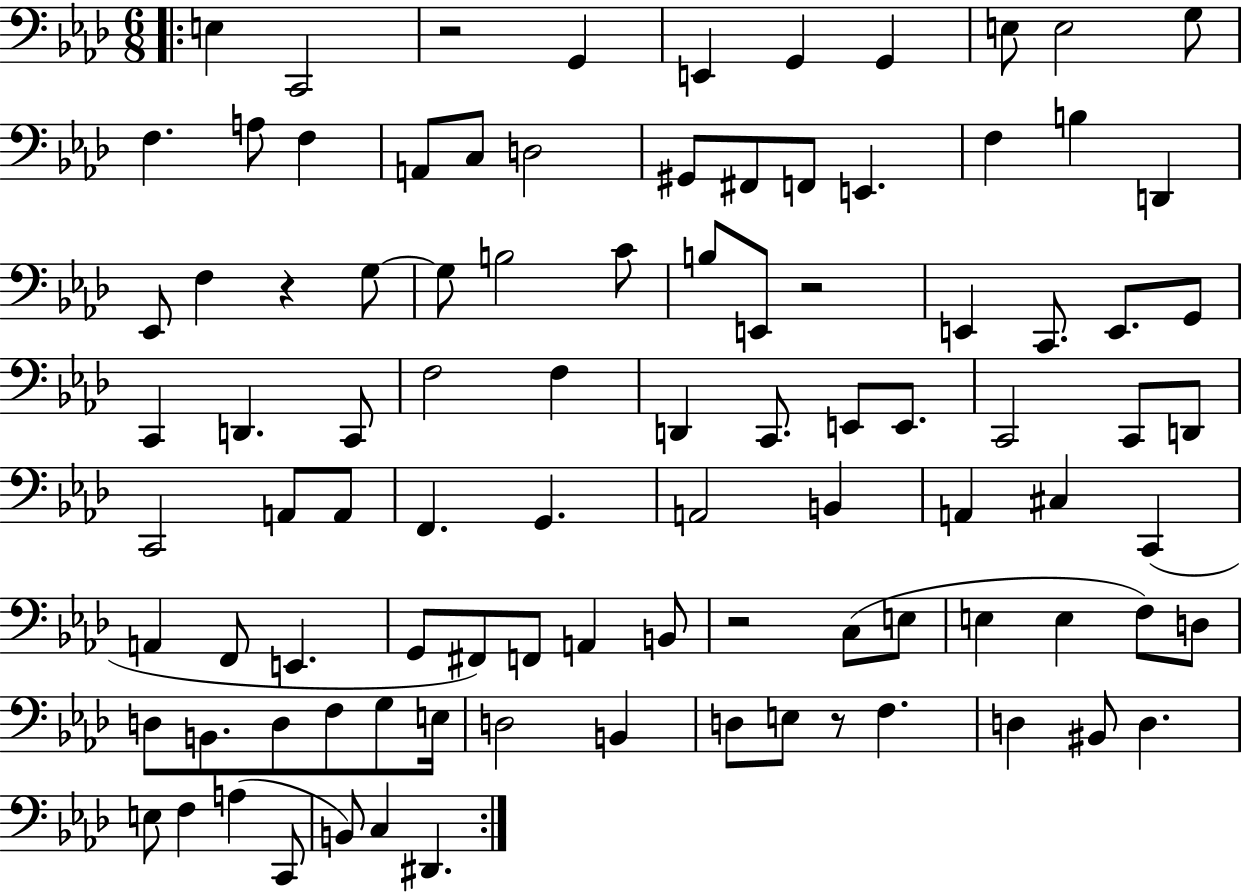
E3/q C2/h R/h G2/q E2/q G2/q G2/q E3/e E3/h G3/e F3/q. A3/e F3/q A2/e C3/e D3/h G#2/e F#2/e F2/e E2/q. F3/q B3/q D2/q Eb2/e F3/q R/q G3/e G3/e B3/h C4/e B3/e E2/e R/h E2/q C2/e. E2/e. G2/e C2/q D2/q. C2/e F3/h F3/q D2/q C2/e. E2/e E2/e. C2/h C2/e D2/e C2/h A2/e A2/e F2/q. G2/q. A2/h B2/q A2/q C#3/q C2/q A2/q F2/e E2/q. G2/e F#2/e F2/e A2/q B2/e R/h C3/e E3/e E3/q E3/q F3/e D3/e D3/e B2/e. D3/e F3/e G3/e E3/s D3/h B2/q D3/e E3/e R/e F3/q. D3/q B#2/e D3/q. E3/e F3/q A3/q C2/e B2/e C3/q D#2/q.